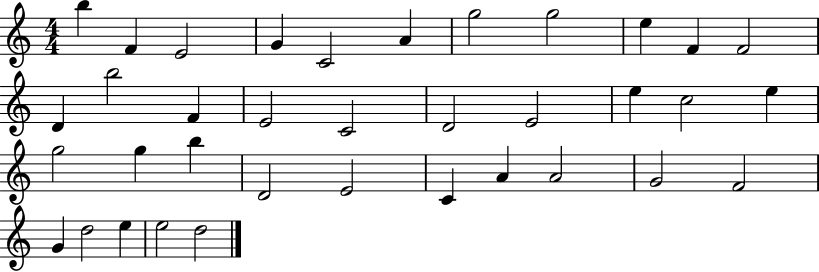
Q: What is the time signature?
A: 4/4